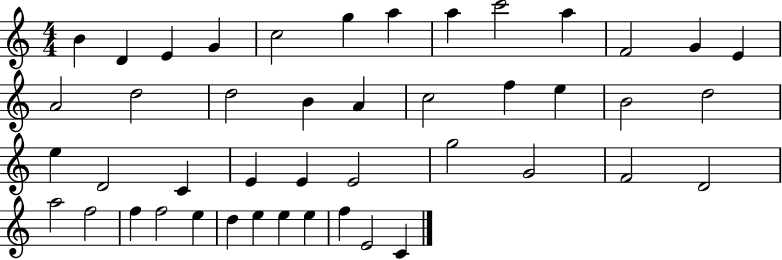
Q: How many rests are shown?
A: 0